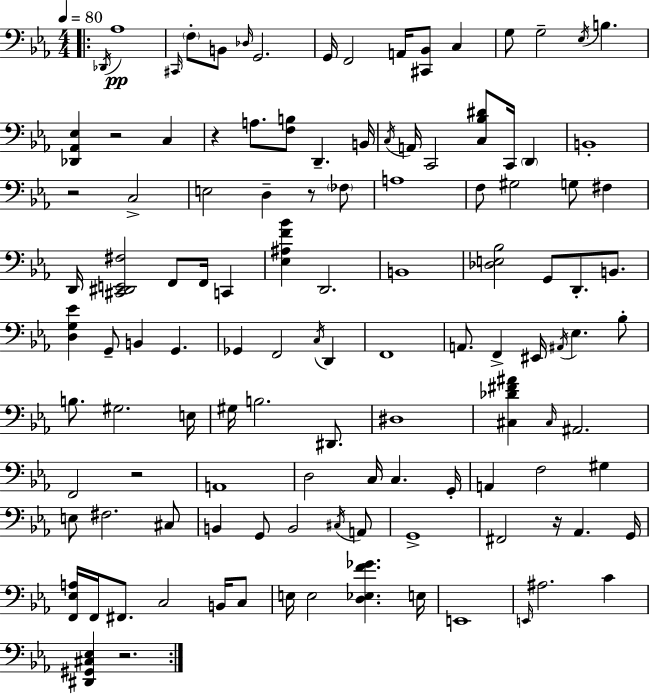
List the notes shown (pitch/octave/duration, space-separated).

{Db2/s} Ab3/w {C#2/s} F3/e B2/e {Db3/s} G2/h. G2/s F2/h A2/s [C#2,Bb2]/e C3/q G3/e G3/h {Eb3/s} B3/q. [Db2,Ab2,Eb3]/q R/h C3/q R/q A3/e. [F3,B3]/e D2/q. B2/s {C3/s} A2/s C2/h [C3,Bb3,D#4]/e C2/s D2/q B2/w R/h C3/h E3/h D3/q R/e Fb3/e A3/w F3/e G#3/h G3/e F#3/q D2/s [C#2,D#2,E2,F#3]/h F2/e F2/s C2/q [Eb3,A#3,F4,Bb4]/q D2/h. B2/w [Db3,E3,Bb3]/h G2/e D2/e. B2/e. [D3,G3,Eb4]/q G2/e B2/q G2/q. Gb2/q F2/h {C3/s} D2/q F2/w A2/e. F2/q E#2/s {A#2/s} Eb3/q. Bb3/e B3/e. G#3/h. E3/s G#3/s B3/h. D#2/e. D#3/w [C#3,Db4,F#4,A#4]/q {C#3/s} A#2/h. F2/h R/h A2/w D3/h C3/s C3/q. G2/s A2/q F3/h G#3/q E3/e F#3/h. C#3/e B2/q G2/e B2/h {C#3/s} A2/e G2/w F#2/h R/s Ab2/q. G2/s [F2,Eb3,A3]/s F2/s F#2/e. C3/h B2/s C3/e E3/s E3/h [D3,Eb3,F4,Gb4]/q. E3/s E2/w {E2/s} A#3/h. C4/q [D#2,G#2,C#3,Eb3]/q R/h.